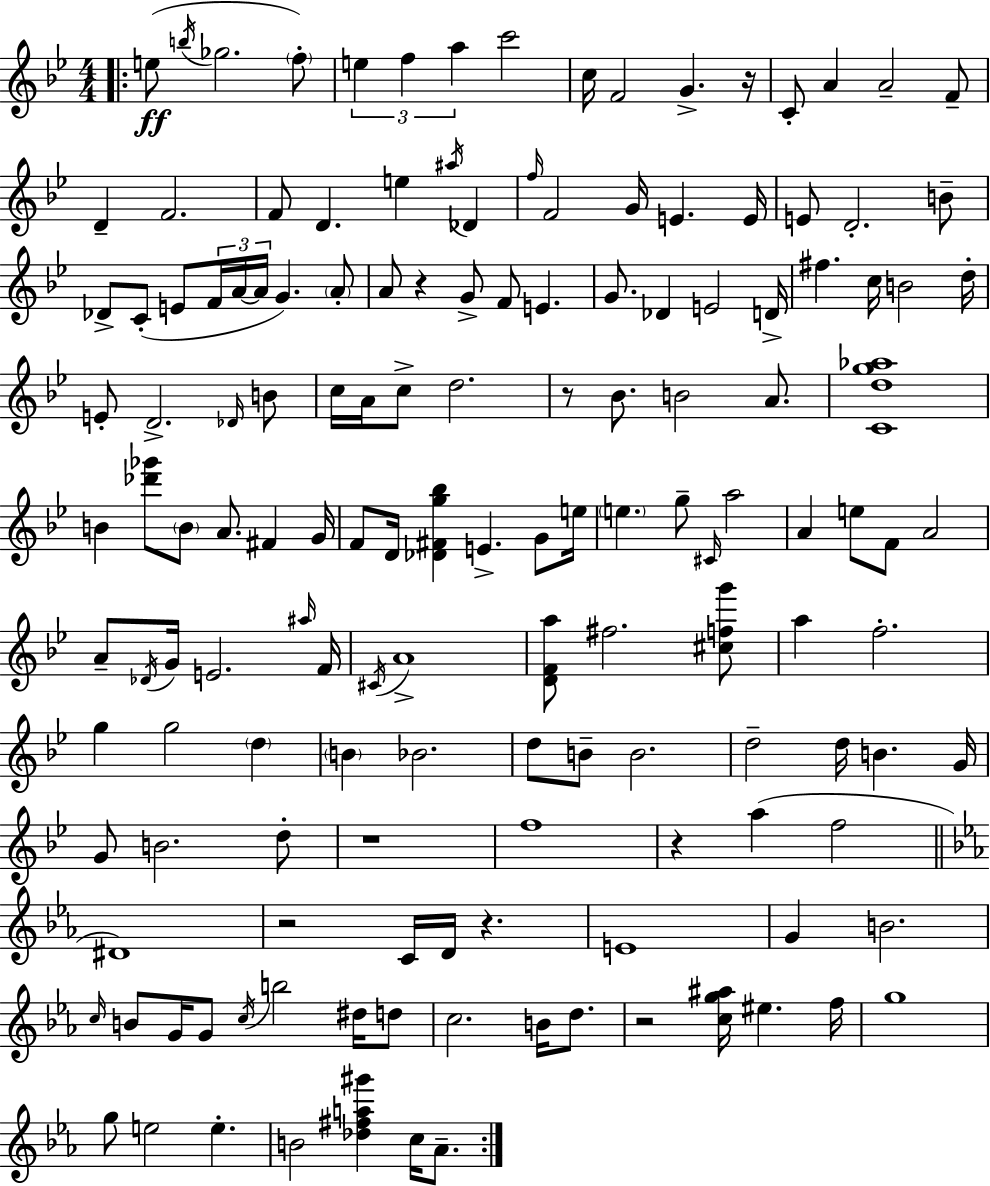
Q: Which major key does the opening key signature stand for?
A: Bb major